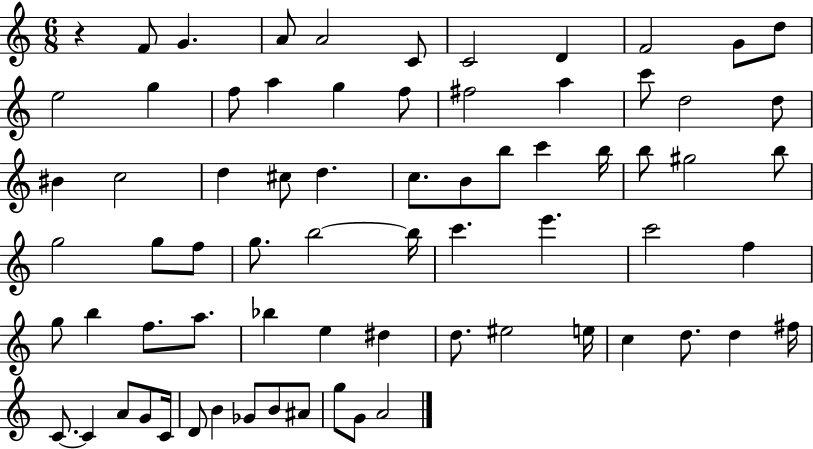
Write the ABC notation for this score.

X:1
T:
M:6/8
L:1/8
K:C
z2 F G3 | A A4 C | C4 D2 | F4 G d |
e4 g2 | f a2 g2 f | ^f4 a2 | c' d4 d |
^B2 c4 | d2 ^c d3 | c3/2 B b c'2 b/2 | b ^g4 b |
g4 g f | g3/2 b4- b/2 | c'3 e'3 | c'4 f2 |
g b2 f3/2 a3/2 | _b2 e2 ^d2 | d3/2 ^e4 =e/2 | c2 d3/2 d2 ^f/2 |
C3/2- C2 A G C/2 | D B2 _G B ^A | g G A4 |]